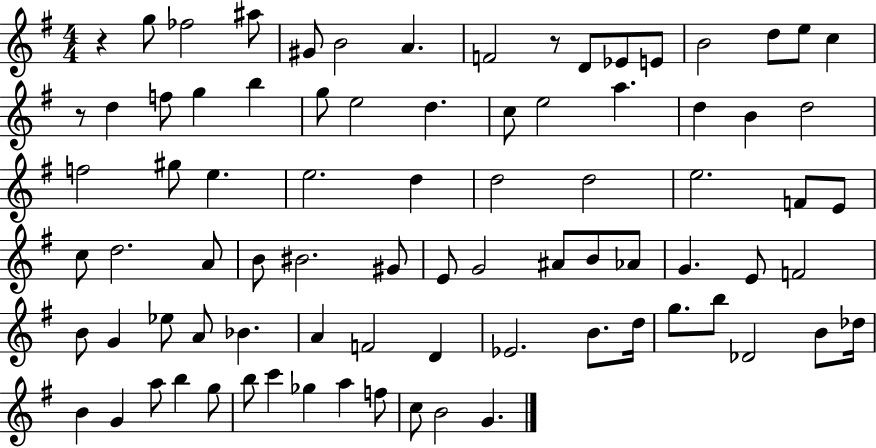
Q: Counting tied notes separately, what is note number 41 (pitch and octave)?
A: B4